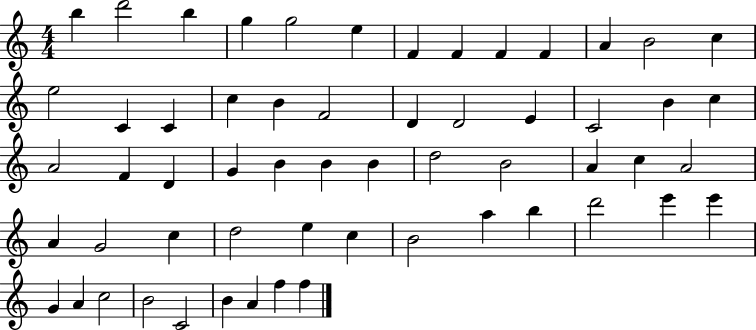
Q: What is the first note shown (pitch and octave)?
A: B5